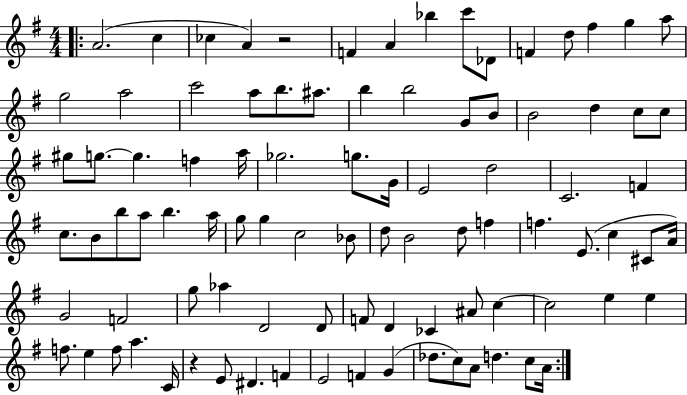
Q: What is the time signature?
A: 4/4